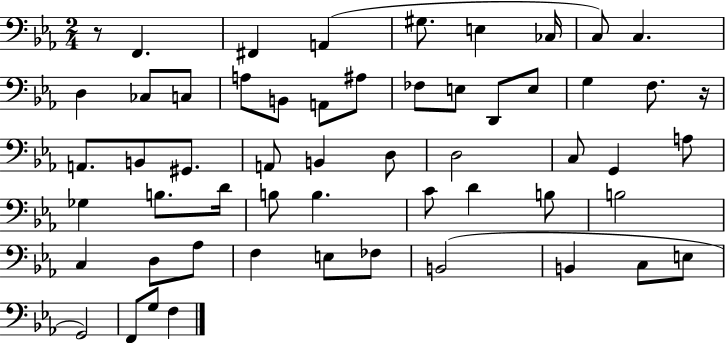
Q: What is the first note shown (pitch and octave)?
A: F2